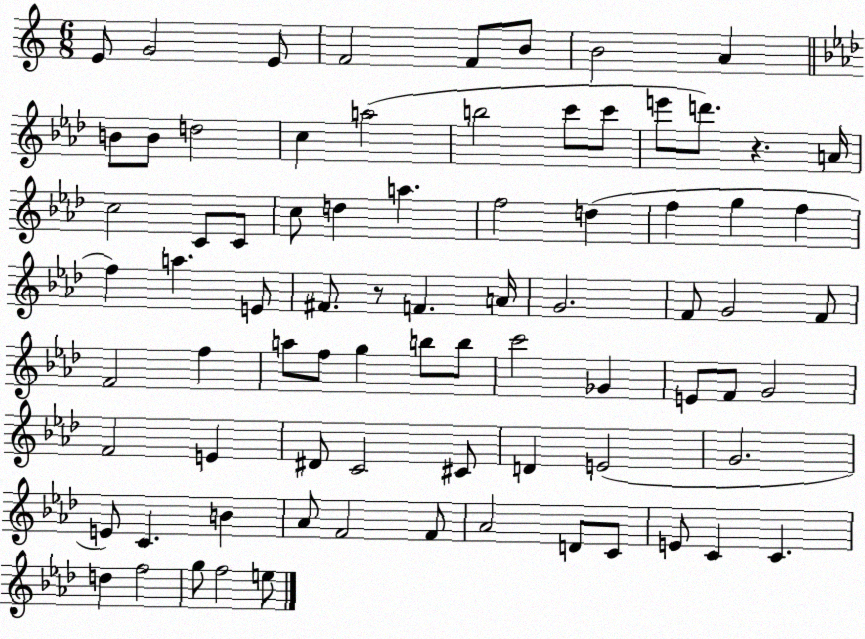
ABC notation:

X:1
T:
M:6/8
L:1/8
K:C
E G4 E | F4 F B | B4 A2 ||
K:Fm
=B =B =d4 | c2 (=a4 | =b4 c' c' | =e' =d'3/2) z3 =A/2 |
c4 C C | c =d2 =a3 | f4 (=d2 | f2 g2 f2 |
f2) =a3 =E | ^F3/2 z =F3 =A/2 | G6 | F G4 F |
F4 f2 | =a f g2 =b =b | c'4 _G2 | =E F G4 |
F4 =E2 | ^D C4 ^C | =D2 (=E4 | G6 |
=E) C3 =B2 | A F4 F | A4 =D C | =E C2 C3 |
=d2 f4 | g f4 =e |]